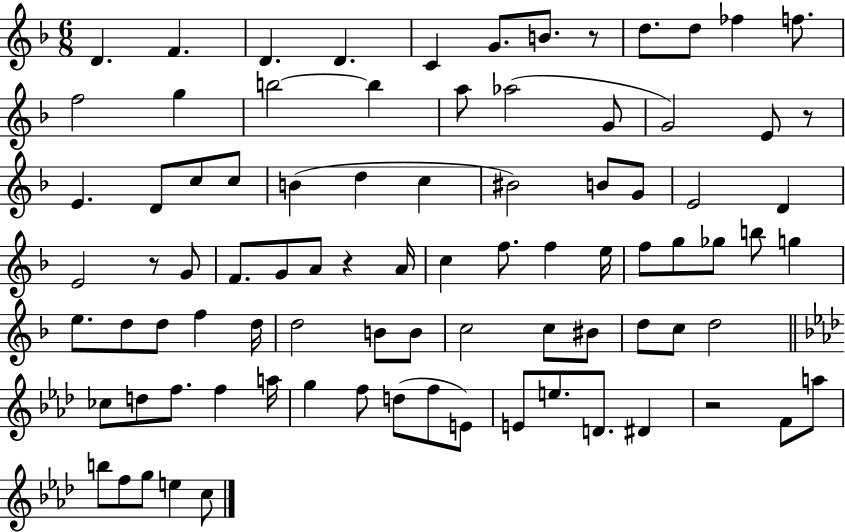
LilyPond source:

{
  \clef treble
  \numericTimeSignature
  \time 6/8
  \key f \major
  d'4. f'4. | d'4. d'4. | c'4 g'8. b'8. r8 | d''8. d''8 fes''4 f''8. | \break f''2 g''4 | b''2~ b''4 | a''8 aes''2( g'8 | g'2) e'8 r8 | \break e'4. d'8 c''8 c''8 | b'4( d''4 c''4 | bis'2) b'8 g'8 | e'2 d'4 | \break e'2 r8 g'8 | f'8. g'8 a'8 r4 a'16 | c''4 f''8. f''4 e''16 | f''8 g''8 ges''8 b''8 g''4 | \break e''8. d''8 d''8 f''4 d''16 | d''2 b'8 b'8 | c''2 c''8 bis'8 | d''8 c''8 d''2 | \break \bar "||" \break \key f \minor ces''8 d''8 f''8. f''4 a''16 | g''4 f''8 d''8( f''8 e'8) | e'8 e''8. d'8. dis'4 | r2 f'8 a''8 | \break b''8 f''8 g''8 e''4 c''8 | \bar "|."
}